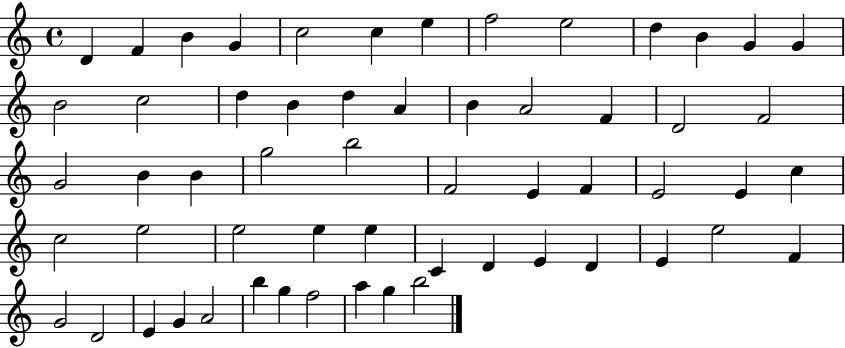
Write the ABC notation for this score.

X:1
T:
M:C
L:1/8
K:C
D2 F2 B2 G2 | c4 c2 e2 | f4 e4 | d2 B2 G2 G2 |
B4 c4 | d2 B2 d2 A2 | B2 A4 F2 | D4 F4 |
G4 B2 B2 | g4 b4 | F4 E2 F2 | E4 E2 c2 |
c4 e4 | e4 e2 e2 | C2 D2 E2 D2 | E2 e4 F2 |
G4 D4 | E2 G2 A4 | b2 g2 f4 | a2 g2 b4 |]